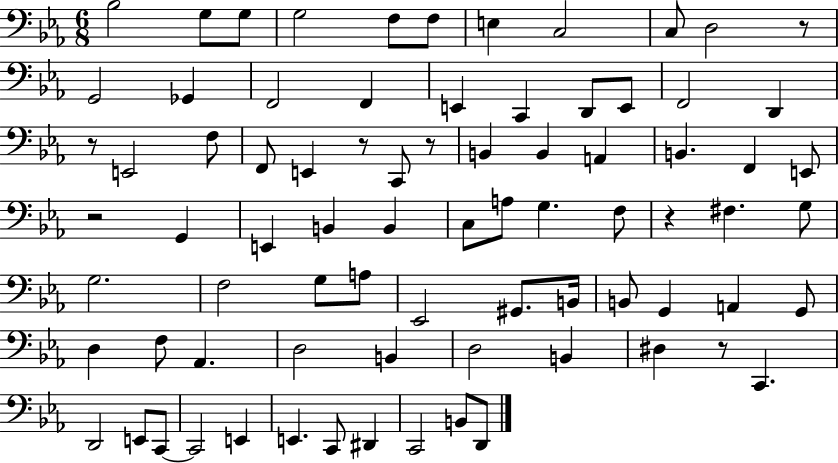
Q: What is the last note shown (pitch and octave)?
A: D2